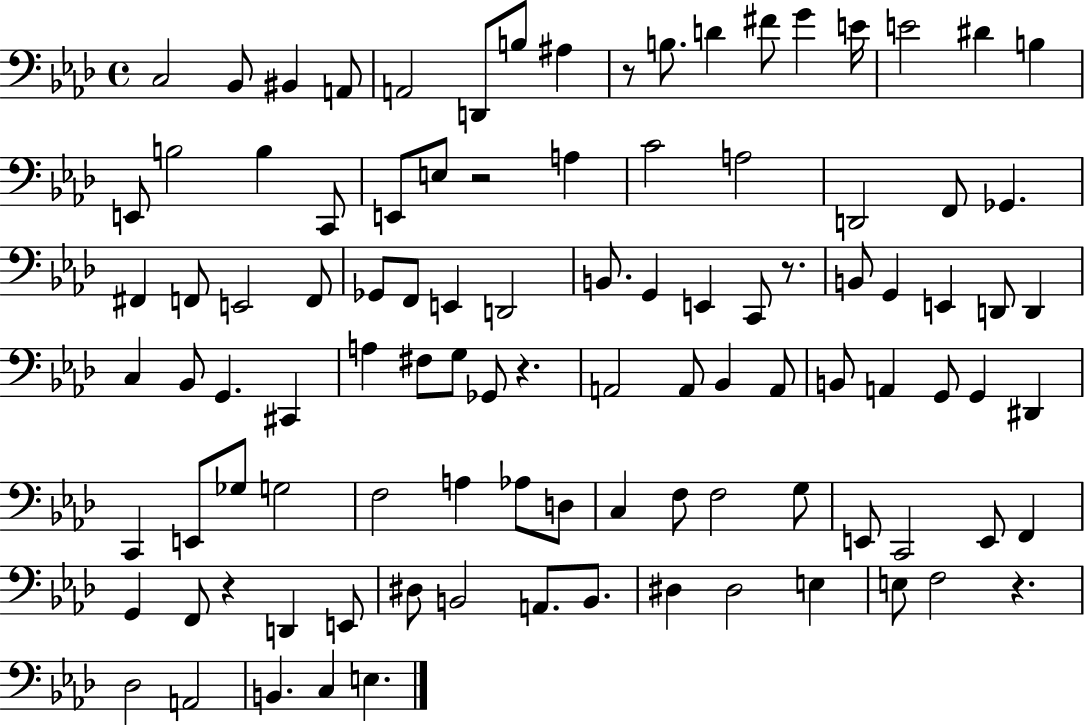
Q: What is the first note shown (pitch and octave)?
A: C3